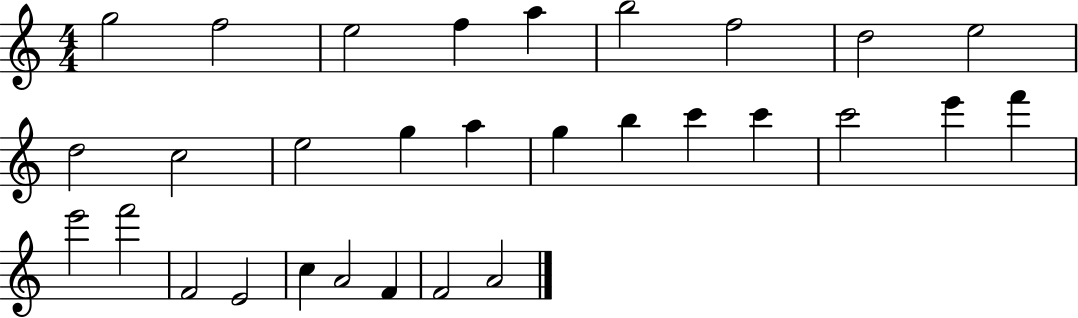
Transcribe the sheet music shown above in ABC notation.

X:1
T:
M:4/4
L:1/8
K:C
g4 f4 | e4 f2 a2 | b4 f4 | d4 e4 |
d4 c4 | e4 g2 a2 | g2 b2 c'2 c'2 | c'4 e'2 f'2 |
e'4 f'4 | F4 E4 | c2 A4 F2 | F4 A4 |]